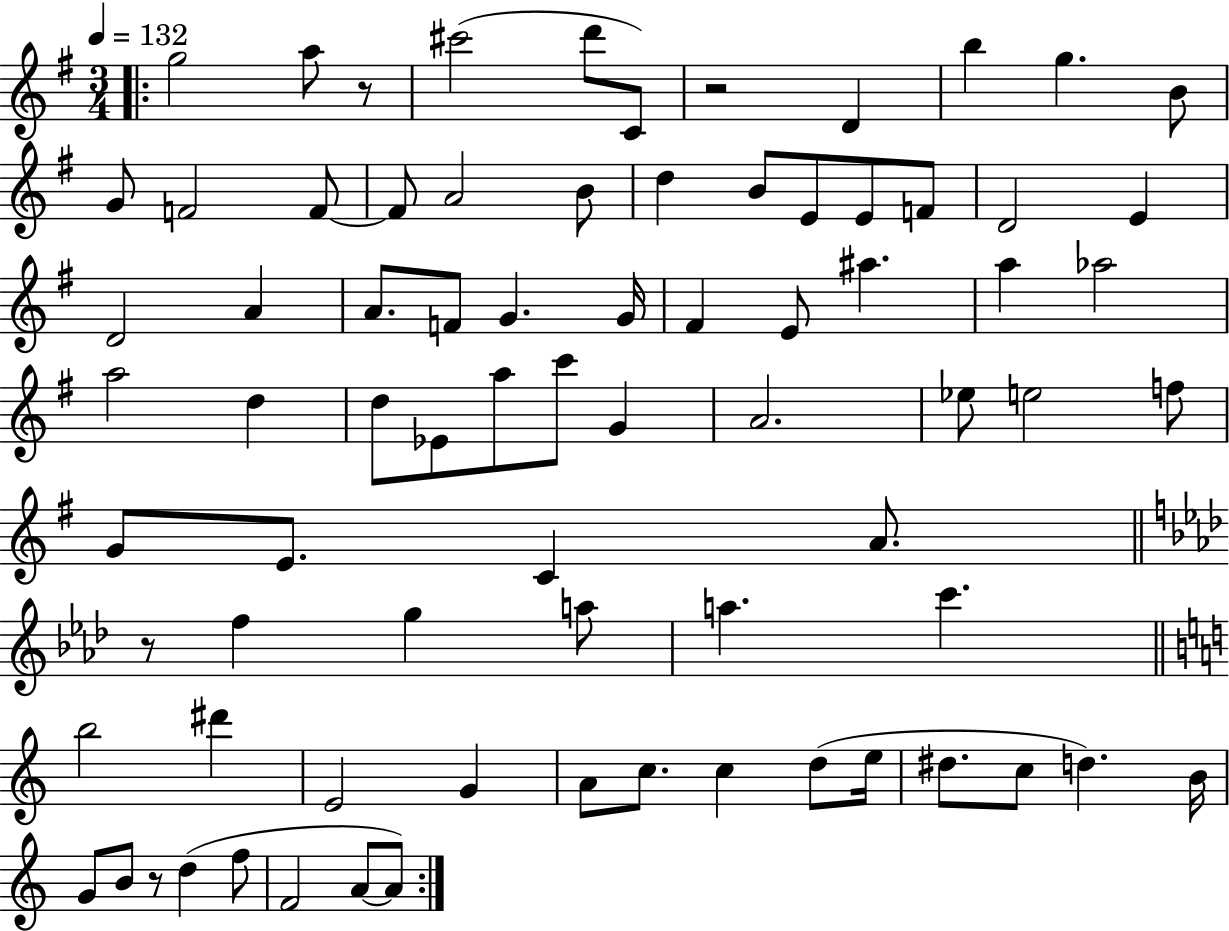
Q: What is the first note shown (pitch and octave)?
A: G5